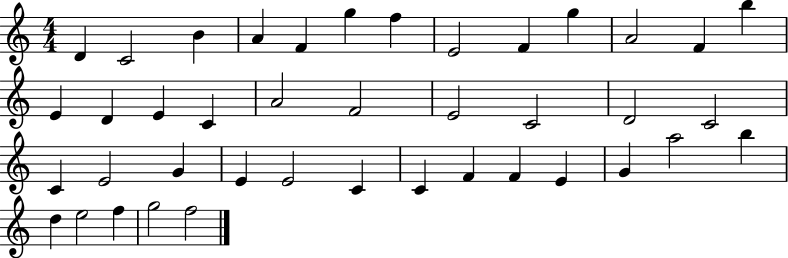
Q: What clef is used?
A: treble